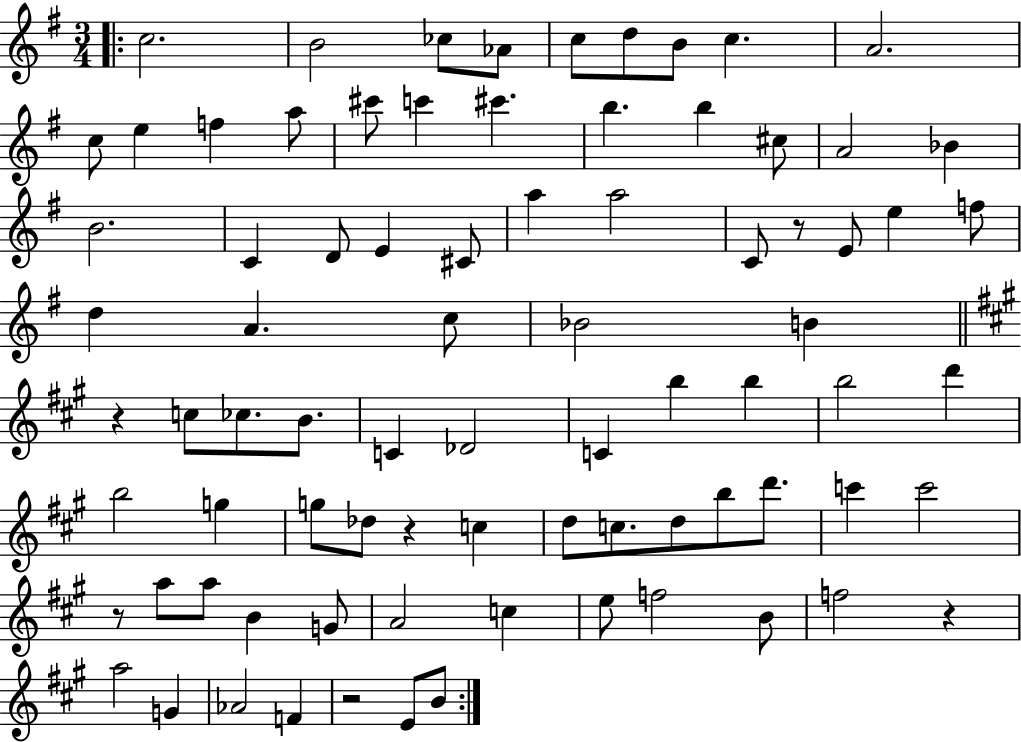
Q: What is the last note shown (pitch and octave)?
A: B4